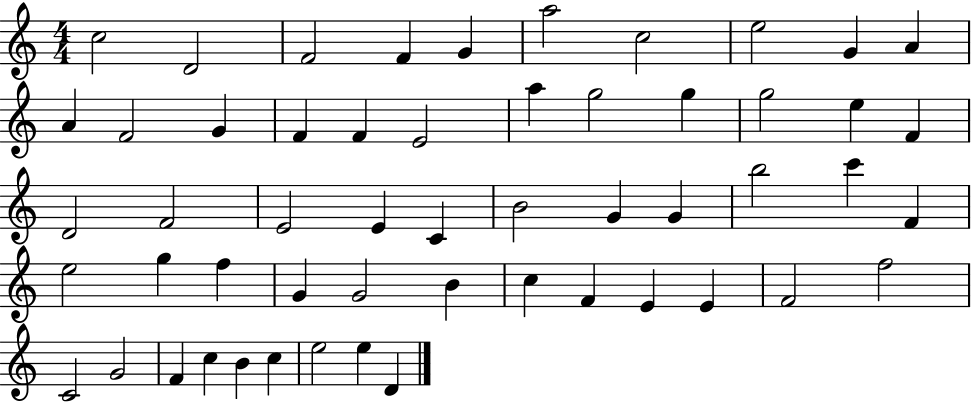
X:1
T:
M:4/4
L:1/8
K:C
c4 D4 | F4 F2 G2 | a4 c4 | e4 G2 A2 |
A2 F4 G2 | F2 F2 E4 | a2 g4 g2 | g4 e2 F2 |
D4 F4 | E4 E2 C2 | B4 G2 G2 | b4 c'2 F2 |
e4 g2 f2 | G2 G4 B2 | c2 F2 E2 E2 | F4 f4 |
C4 G4 | F2 c2 B2 c2 | e4 e2 D2 |]